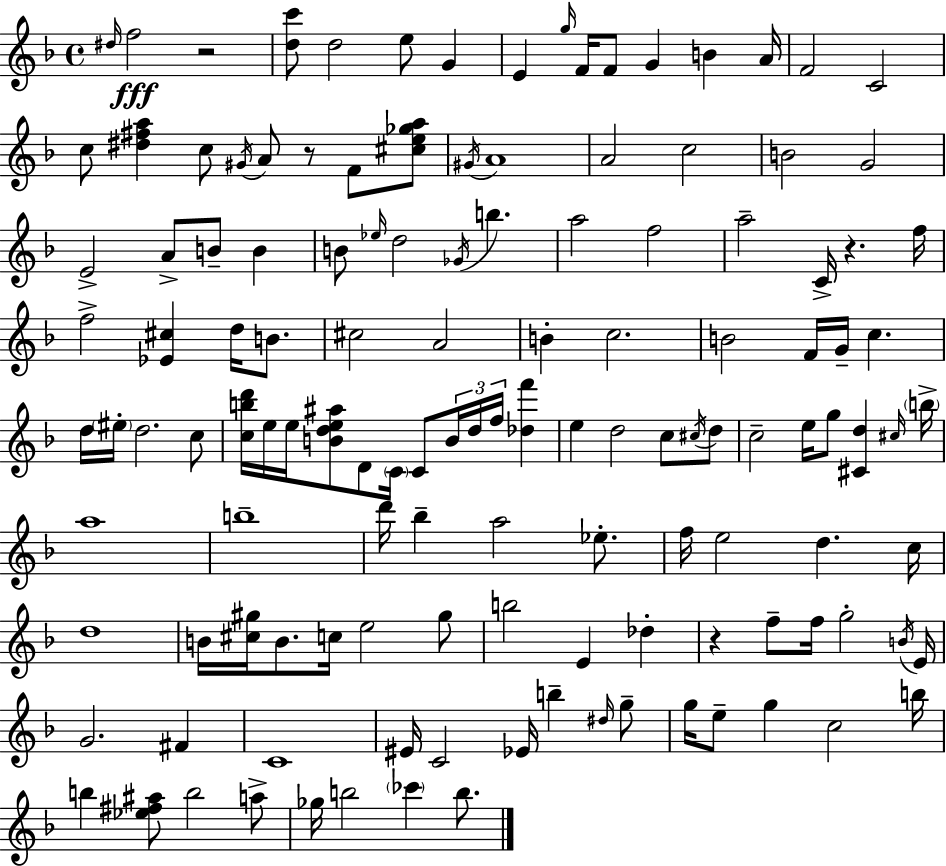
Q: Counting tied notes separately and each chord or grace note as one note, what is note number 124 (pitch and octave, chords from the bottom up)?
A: Gb5